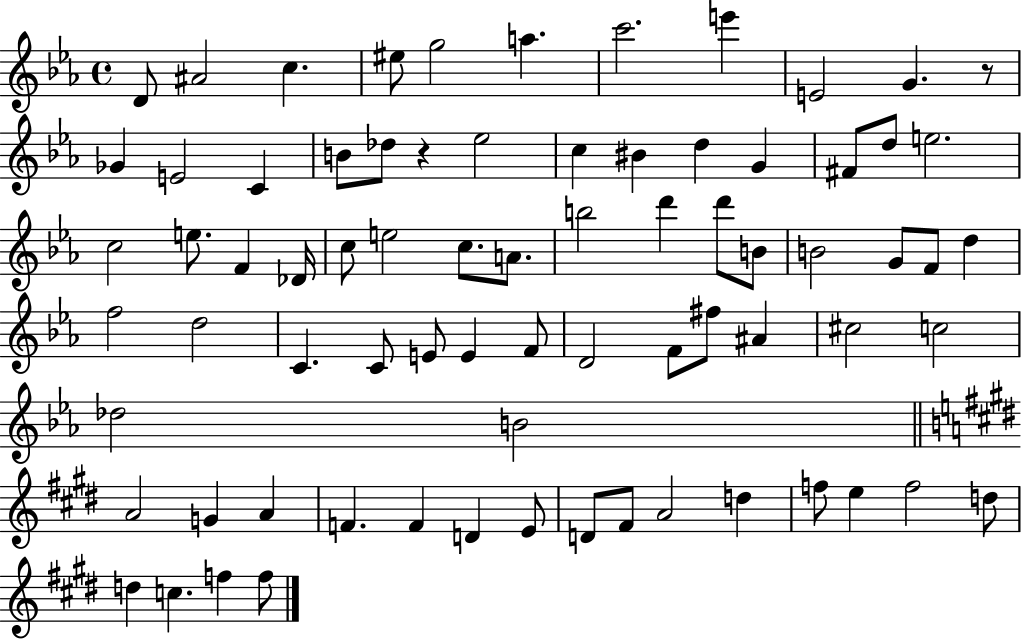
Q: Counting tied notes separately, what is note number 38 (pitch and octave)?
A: F4